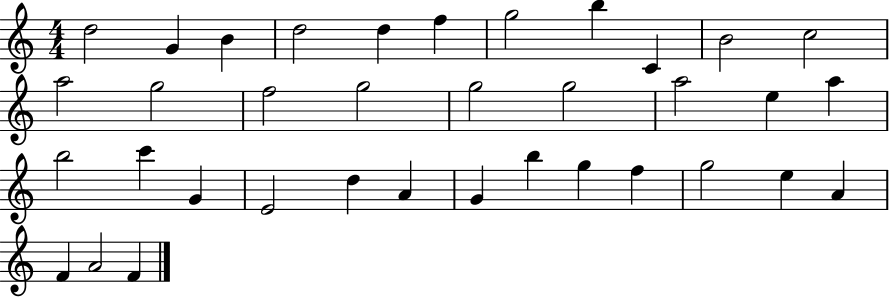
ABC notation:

X:1
T:
M:4/4
L:1/8
K:C
d4 G2 B2 | d4 d2 f2 | g4 b2 C2 | B4 c4 |
a4 g4 | f4 g4 | g4 g4 | a4 e2 a2 |
b4 c'2 G2 | E4 d2 A2 | G2 b2 g2 f2 | g4 e2 A2 |
F2 A4 F2 |]